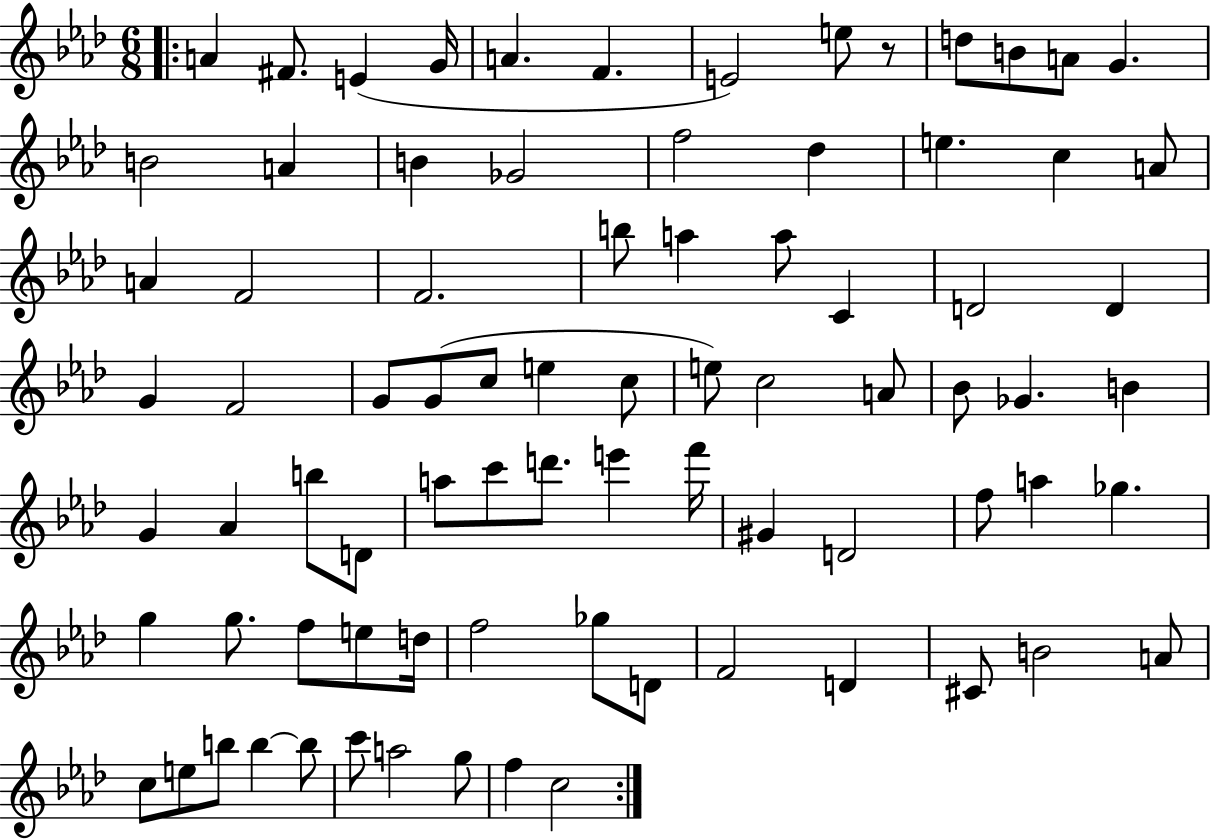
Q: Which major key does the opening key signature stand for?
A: Ab major